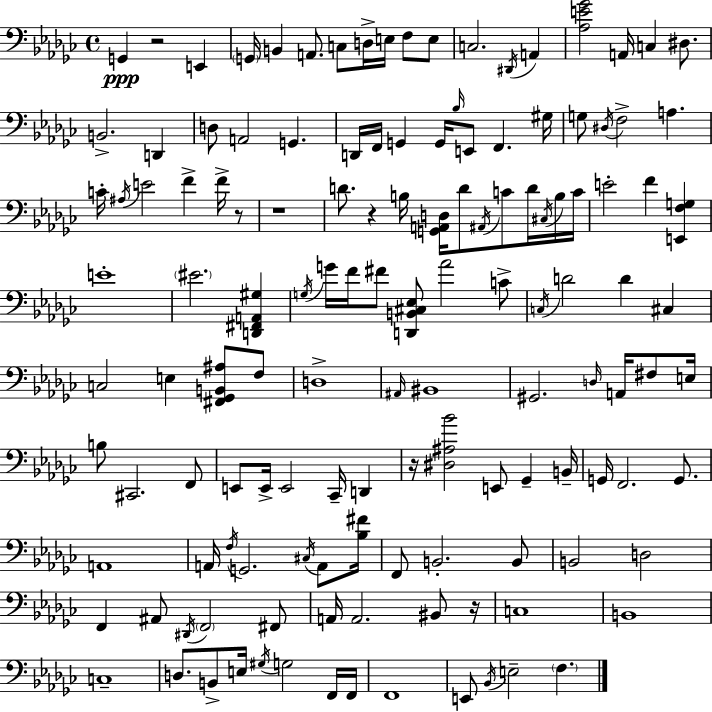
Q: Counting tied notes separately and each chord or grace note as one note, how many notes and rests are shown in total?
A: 134